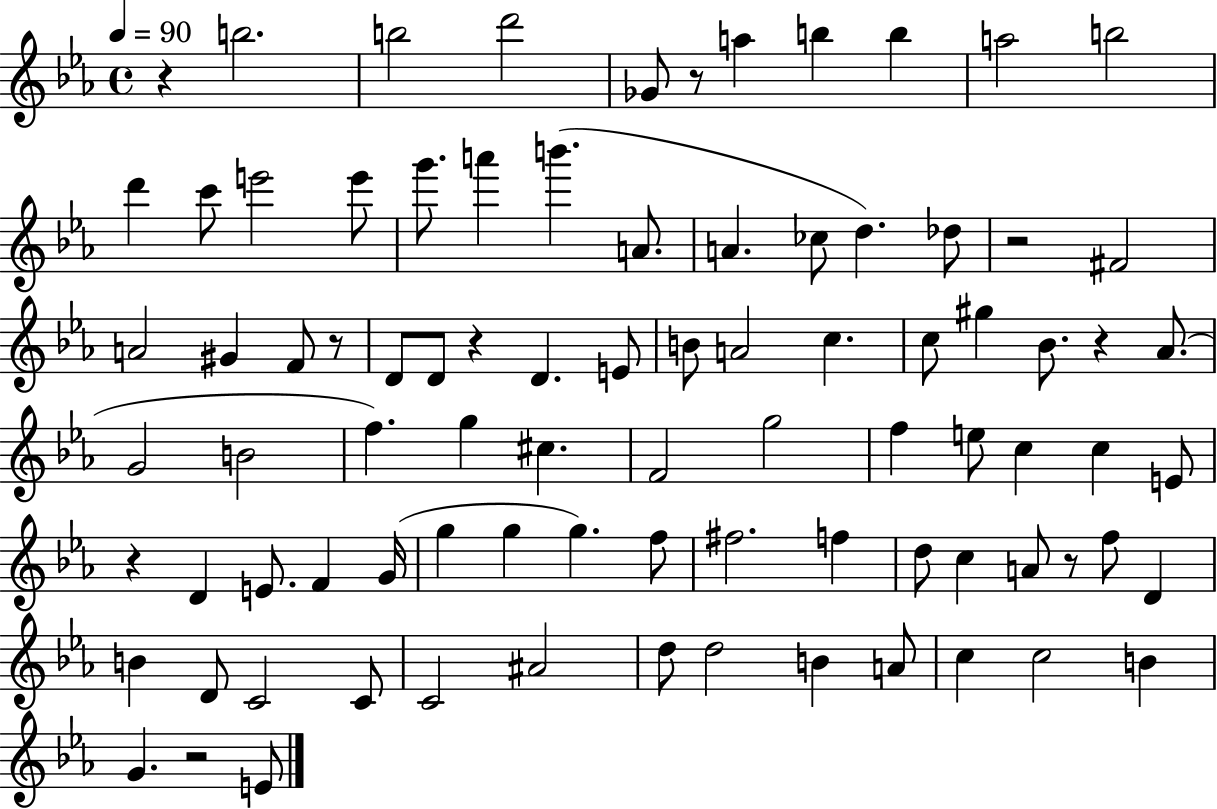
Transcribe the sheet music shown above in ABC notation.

X:1
T:
M:C
L:1/8
Q:1/4=90
K:Eb
z2 =b6 | =b4 d'4 | _G z =a2 =b2 =b2 | =a4 =b4 |
d'2 c' =e'4 =e' | g'3/2 =a'2 (=b'3 =A3/2 | =A3 _c d3) _d | z4 ^F4 |
=A4 ^G2 F z | D D z2 D3 =E | =B =A4 c3 | c ^g2 B3/2 z2 (A3/2 |
G4 =B4 | f3) g2 ^c3 | F4 g4 | f2 =e c2 c2 =E |
z2 D2 =E3/2 F2 (G/2 | g2 g2 g3) f | ^f6 =f2 | d c2 =A z f D2 |
=B2 D C4 C | C4 ^A4 | d d4 =B2 =A | c2 c4 =B2 |
G3 z4 =E |]